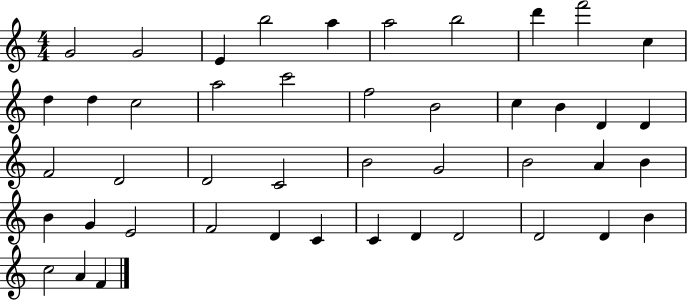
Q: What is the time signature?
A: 4/4